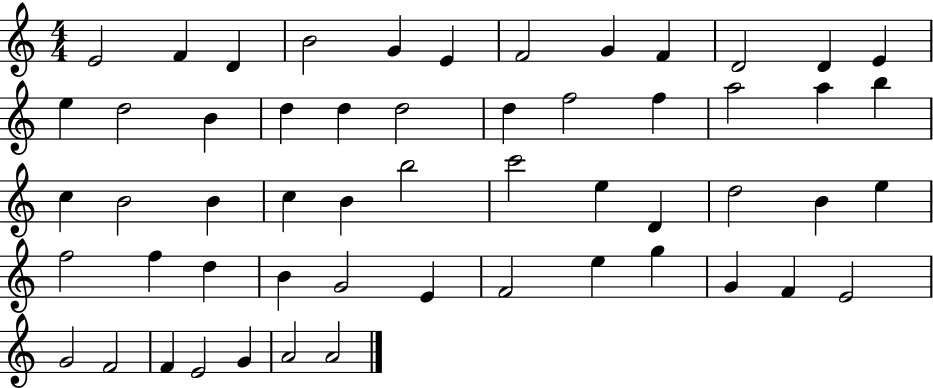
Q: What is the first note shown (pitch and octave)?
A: E4